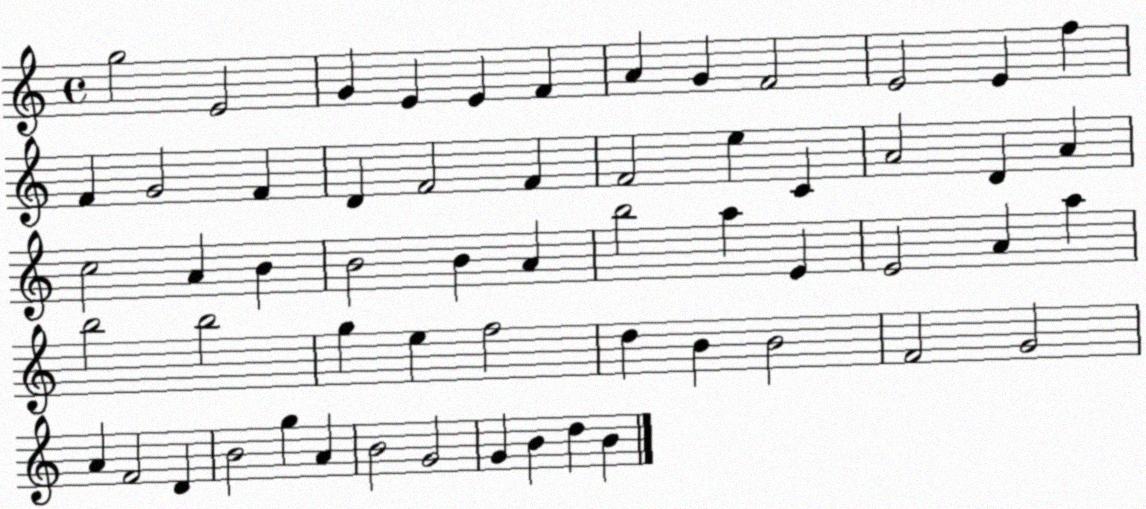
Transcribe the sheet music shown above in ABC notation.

X:1
T:
M:C
L:1/8
K:C
g4 E4 | G2 E2 E2 F2 | A2 G2 F4 | E4 E2 f2 |
F2 G4 F2 | D2 F4 F2 | F4 e2 C2 | A4 D2 A2 |
c4 A2 B2 | B4 B2 A2 | b4 a2 E2 | E4 A2 a2 |
b4 b4 | g2 e2 f4 | d2 B2 B4 | F4 G4 |
A2 F4 D2 | B4 g2 A2 | B4 G4 | G2 B2 d2 B2 |]